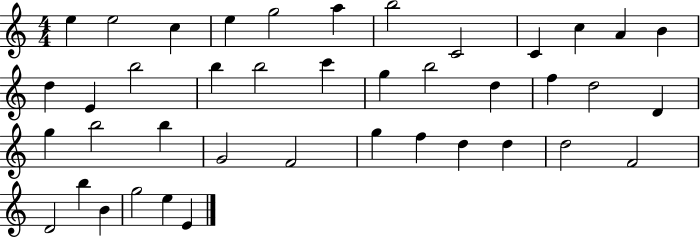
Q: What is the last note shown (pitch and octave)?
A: E4